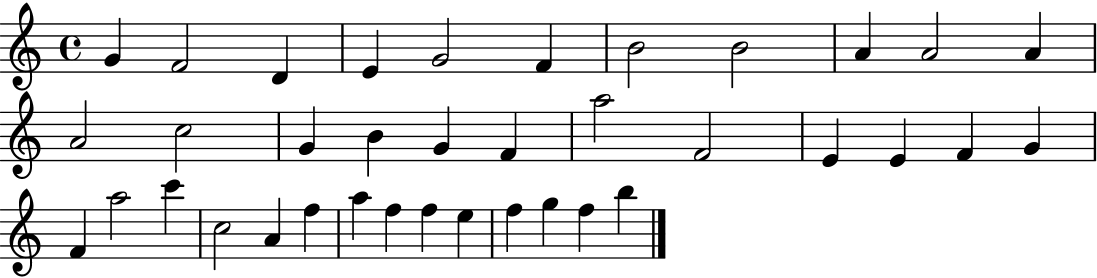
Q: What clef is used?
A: treble